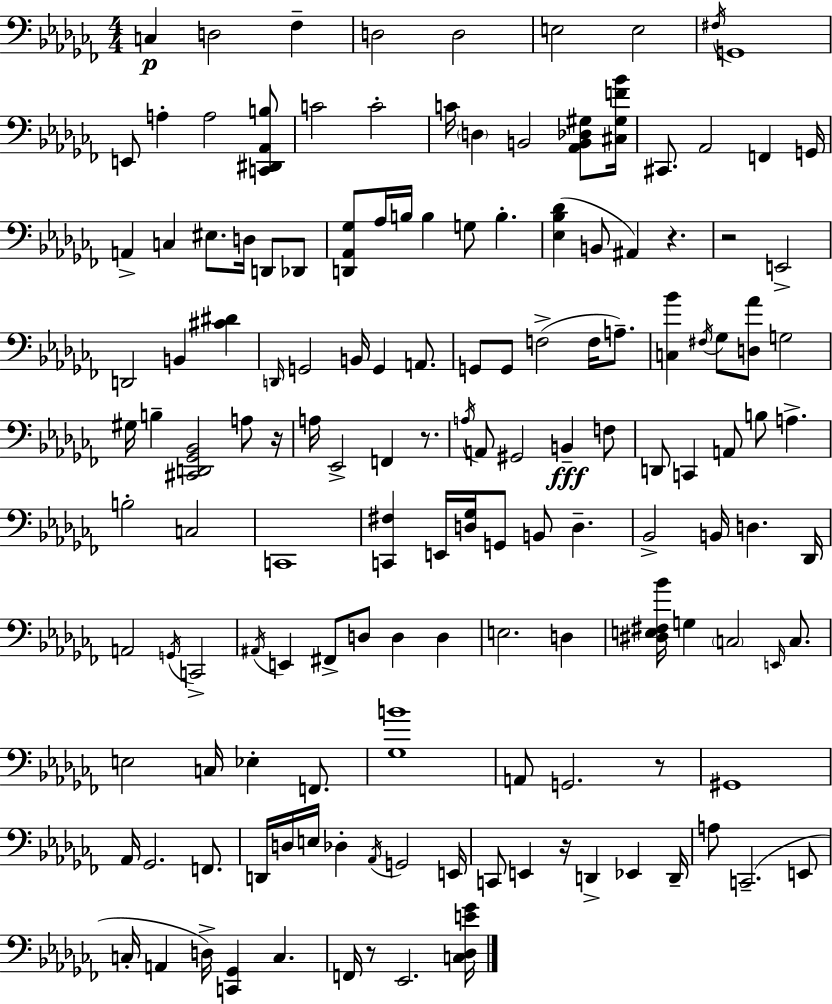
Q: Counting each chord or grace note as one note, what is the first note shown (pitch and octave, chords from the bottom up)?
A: C3